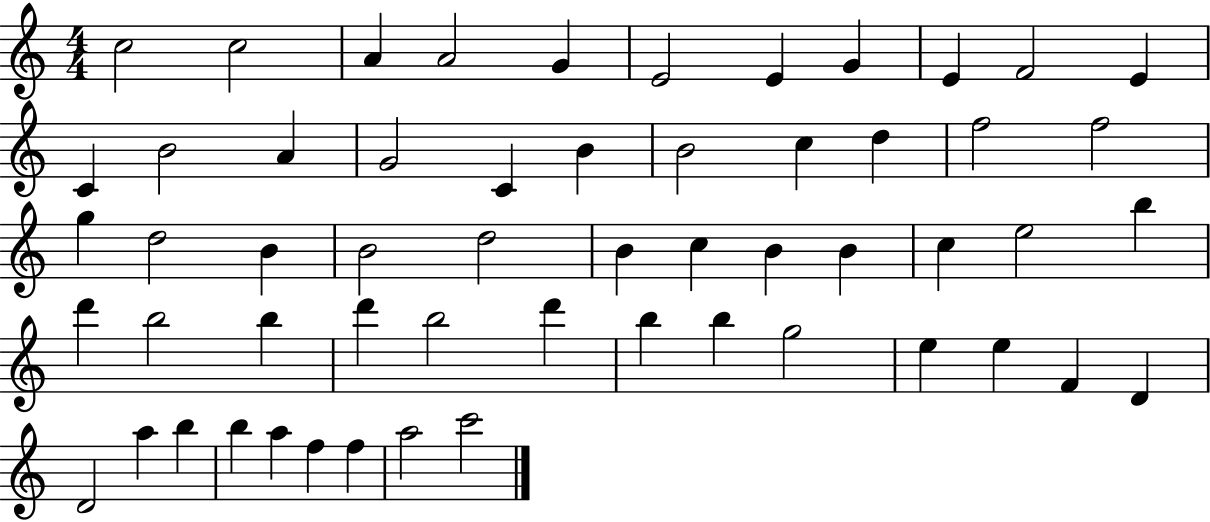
{
  \clef treble
  \numericTimeSignature
  \time 4/4
  \key c \major
  c''2 c''2 | a'4 a'2 g'4 | e'2 e'4 g'4 | e'4 f'2 e'4 | \break c'4 b'2 a'4 | g'2 c'4 b'4 | b'2 c''4 d''4 | f''2 f''2 | \break g''4 d''2 b'4 | b'2 d''2 | b'4 c''4 b'4 b'4 | c''4 e''2 b''4 | \break d'''4 b''2 b''4 | d'''4 b''2 d'''4 | b''4 b''4 g''2 | e''4 e''4 f'4 d'4 | \break d'2 a''4 b''4 | b''4 a''4 f''4 f''4 | a''2 c'''2 | \bar "|."
}